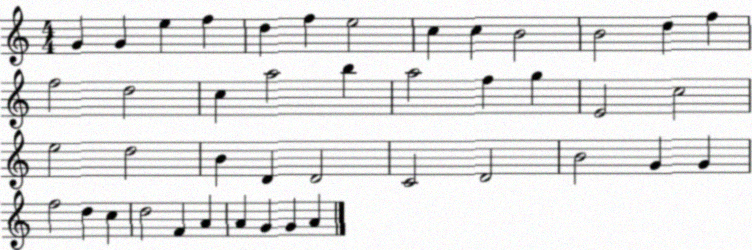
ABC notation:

X:1
T:
M:4/4
L:1/8
K:C
G2 G2 e2 f2 | d2 f2 e4 | c2 c2 B4 | B4 d2 f2 |
f4 d4 | c2 a4 b2 | a4 f2 g2 | E4 c4 |
e4 d4 | B2 D2 D4 | C4 D4 | B4 G2 G2 |
f4 d2 c2 | d4 F2 A2 | A2 G2 G2 A2 |]